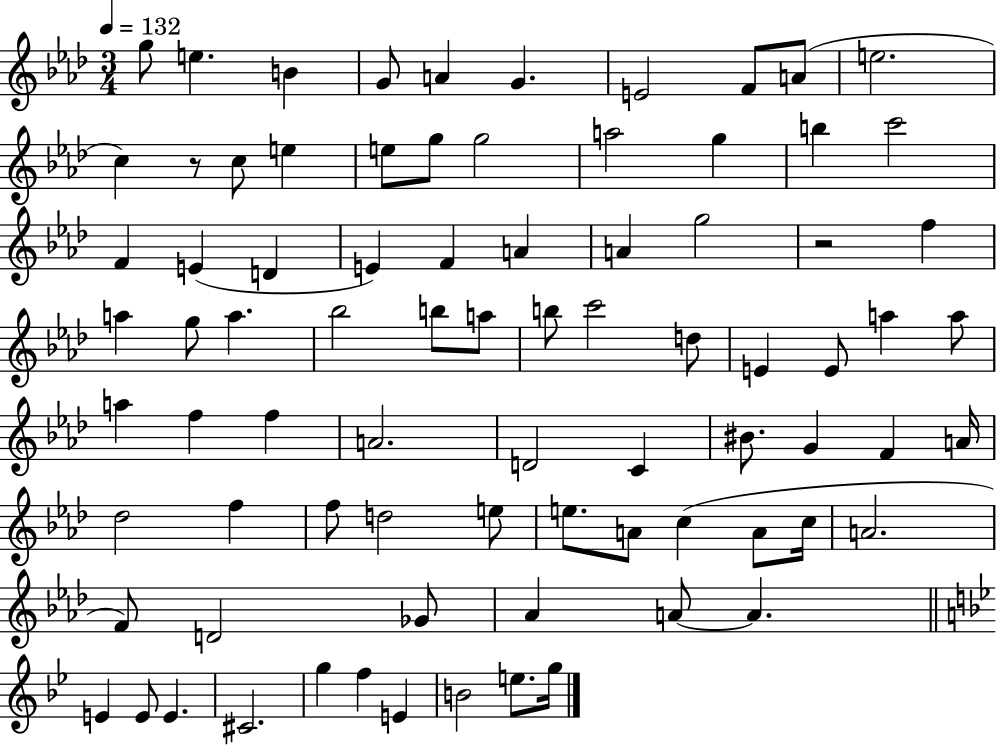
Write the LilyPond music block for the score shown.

{
  \clef treble
  \numericTimeSignature
  \time 3/4
  \key aes \major
  \tempo 4 = 132
  g''8 e''4. b'4 | g'8 a'4 g'4. | e'2 f'8 a'8( | e''2. | \break c''4) r8 c''8 e''4 | e''8 g''8 g''2 | a''2 g''4 | b''4 c'''2 | \break f'4 e'4( d'4 | e'4) f'4 a'4 | a'4 g''2 | r2 f''4 | \break a''4 g''8 a''4. | bes''2 b''8 a''8 | b''8 c'''2 d''8 | e'4 e'8 a''4 a''8 | \break a''4 f''4 f''4 | a'2. | d'2 c'4 | bis'8. g'4 f'4 a'16 | \break des''2 f''4 | f''8 d''2 e''8 | e''8. a'8 c''4( a'8 c''16 | a'2. | \break f'8) d'2 ges'8 | aes'4 a'8~ a'4. | \bar "||" \break \key g \minor e'4 e'8 e'4. | cis'2. | g''4 f''4 e'4 | b'2 e''8. g''16 | \break \bar "|."
}